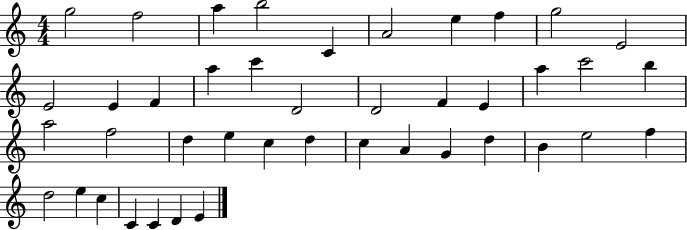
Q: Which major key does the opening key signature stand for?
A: C major